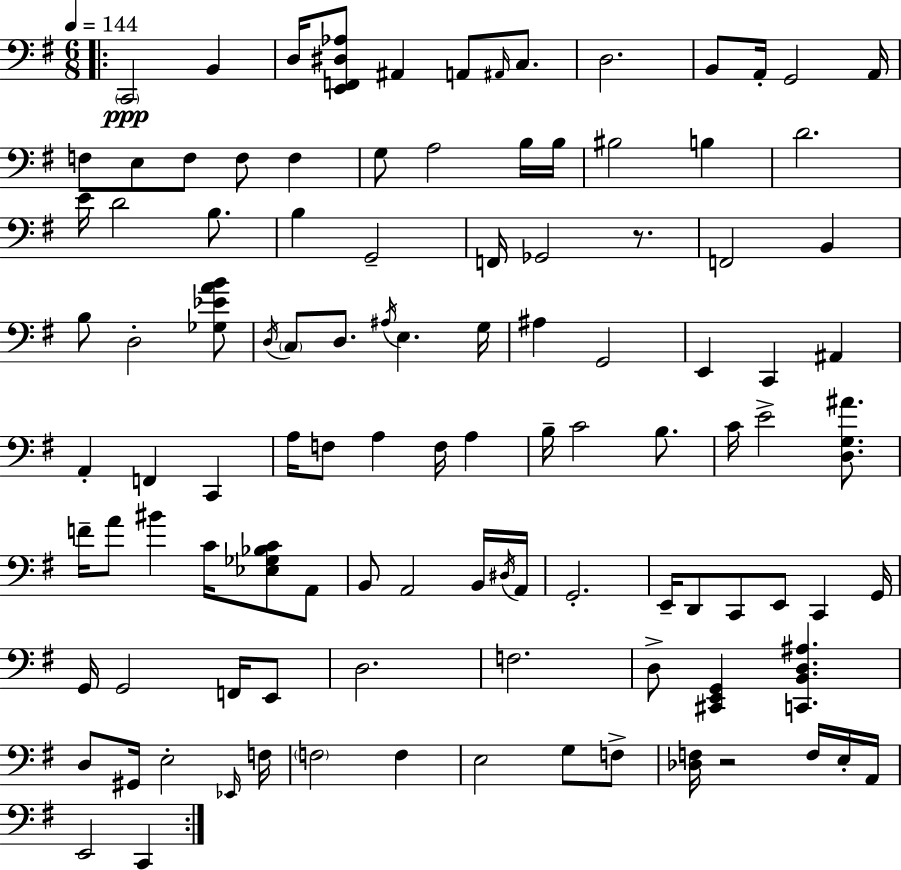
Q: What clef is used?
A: bass